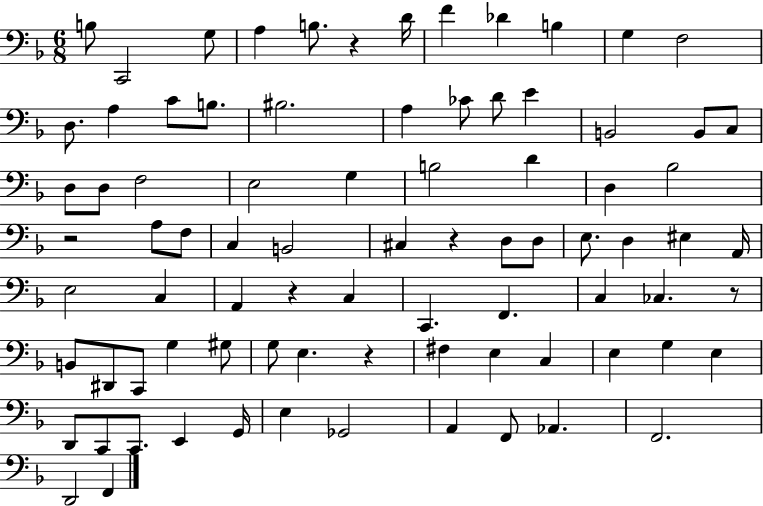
{
  \clef bass
  \numericTimeSignature
  \time 6/8
  \key f \major
  b8 c,2 g8 | a4 b8. r4 d'16 | f'4 des'4 b4 | g4 f2 | \break d8. a4 c'8 b8. | bis2. | a4 ces'8 d'8 e'4 | b,2 b,8 c8 | \break d8 d8 f2 | e2 g4 | b2 d'4 | d4 bes2 | \break r2 a8 f8 | c4 b,2 | cis4 r4 d8 d8 | e8. d4 eis4 a,16 | \break e2 c4 | a,4 r4 c4 | c,4. f,4. | c4 ces4. r8 | \break b,8 dis,8 c,8 g4 gis8 | g8 e4. r4 | fis4 e4 c4 | e4 g4 e4 | \break d,8 c,8 c,8. e,4 g,16 | e4 ges,2 | a,4 f,8 aes,4. | f,2. | \break d,2 f,4 | \bar "|."
}